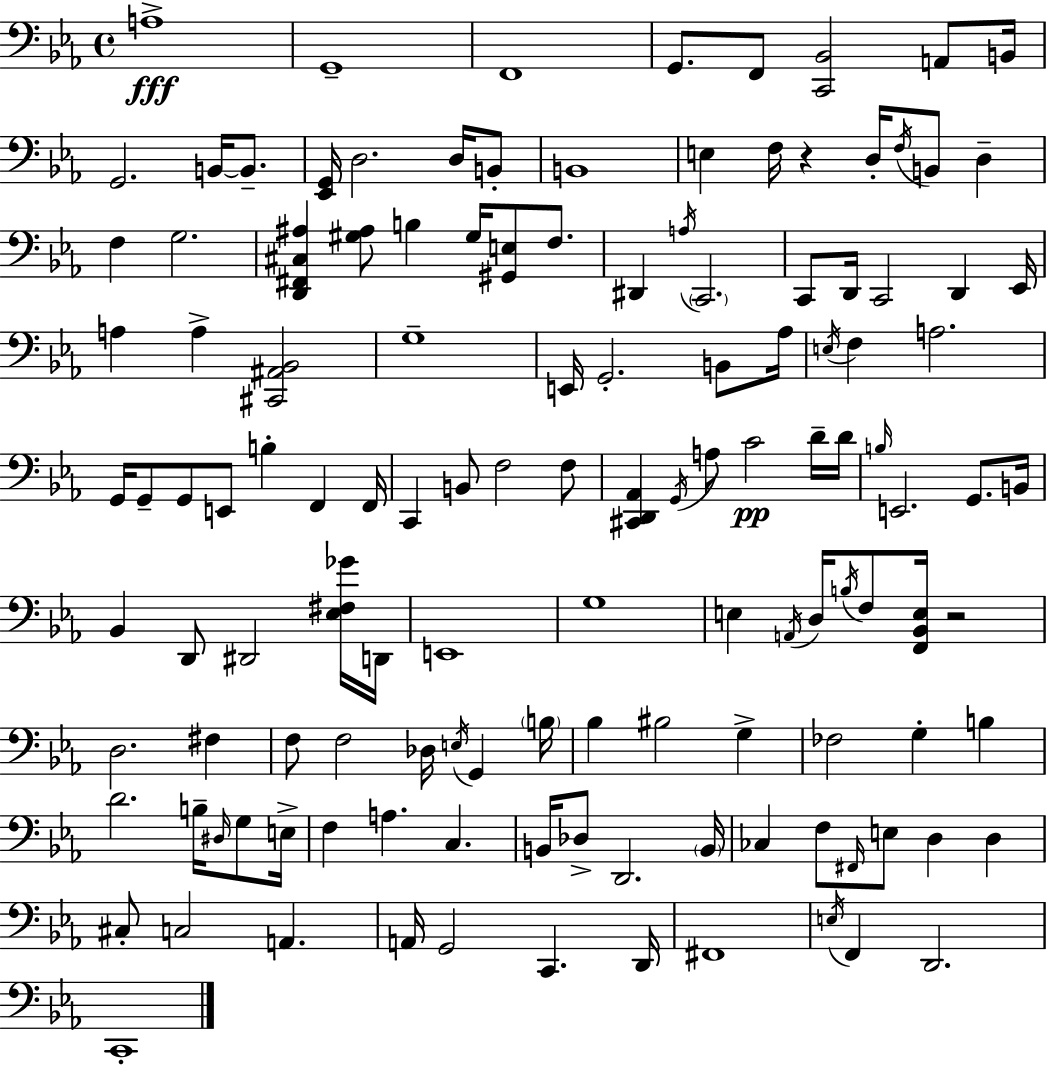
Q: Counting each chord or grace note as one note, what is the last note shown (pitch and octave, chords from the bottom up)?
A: C2